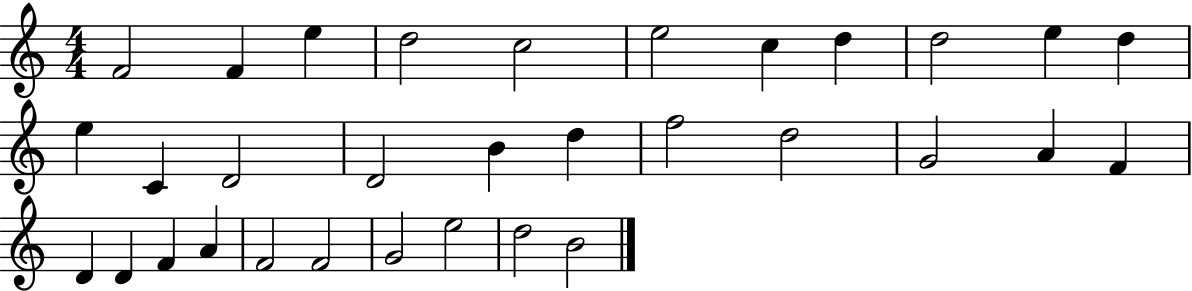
{
  \clef treble
  \numericTimeSignature
  \time 4/4
  \key c \major
  f'2 f'4 e''4 | d''2 c''2 | e''2 c''4 d''4 | d''2 e''4 d''4 | \break e''4 c'4 d'2 | d'2 b'4 d''4 | f''2 d''2 | g'2 a'4 f'4 | \break d'4 d'4 f'4 a'4 | f'2 f'2 | g'2 e''2 | d''2 b'2 | \break \bar "|."
}